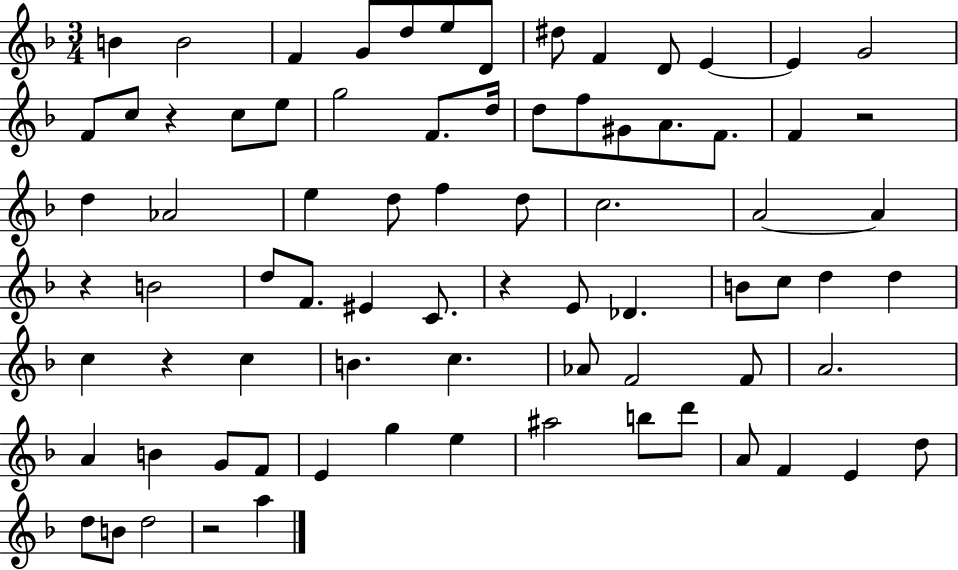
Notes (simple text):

B4/q B4/h F4/q G4/e D5/e E5/e D4/e D#5/e F4/q D4/e E4/q E4/q G4/h F4/e C5/e R/q C5/e E5/e G5/h F4/e. D5/s D5/e F5/e G#4/e A4/e. F4/e. F4/q R/h D5/q Ab4/h E5/q D5/e F5/q D5/e C5/h. A4/h A4/q R/q B4/h D5/e F4/e. E#4/q C4/e. R/q E4/e Db4/q. B4/e C5/e D5/q D5/q C5/q R/q C5/q B4/q. C5/q. Ab4/e F4/h F4/e A4/h. A4/q B4/q G4/e F4/e E4/q G5/q E5/q A#5/h B5/e D6/e A4/e F4/q E4/q D5/e D5/e B4/e D5/h R/h A5/q